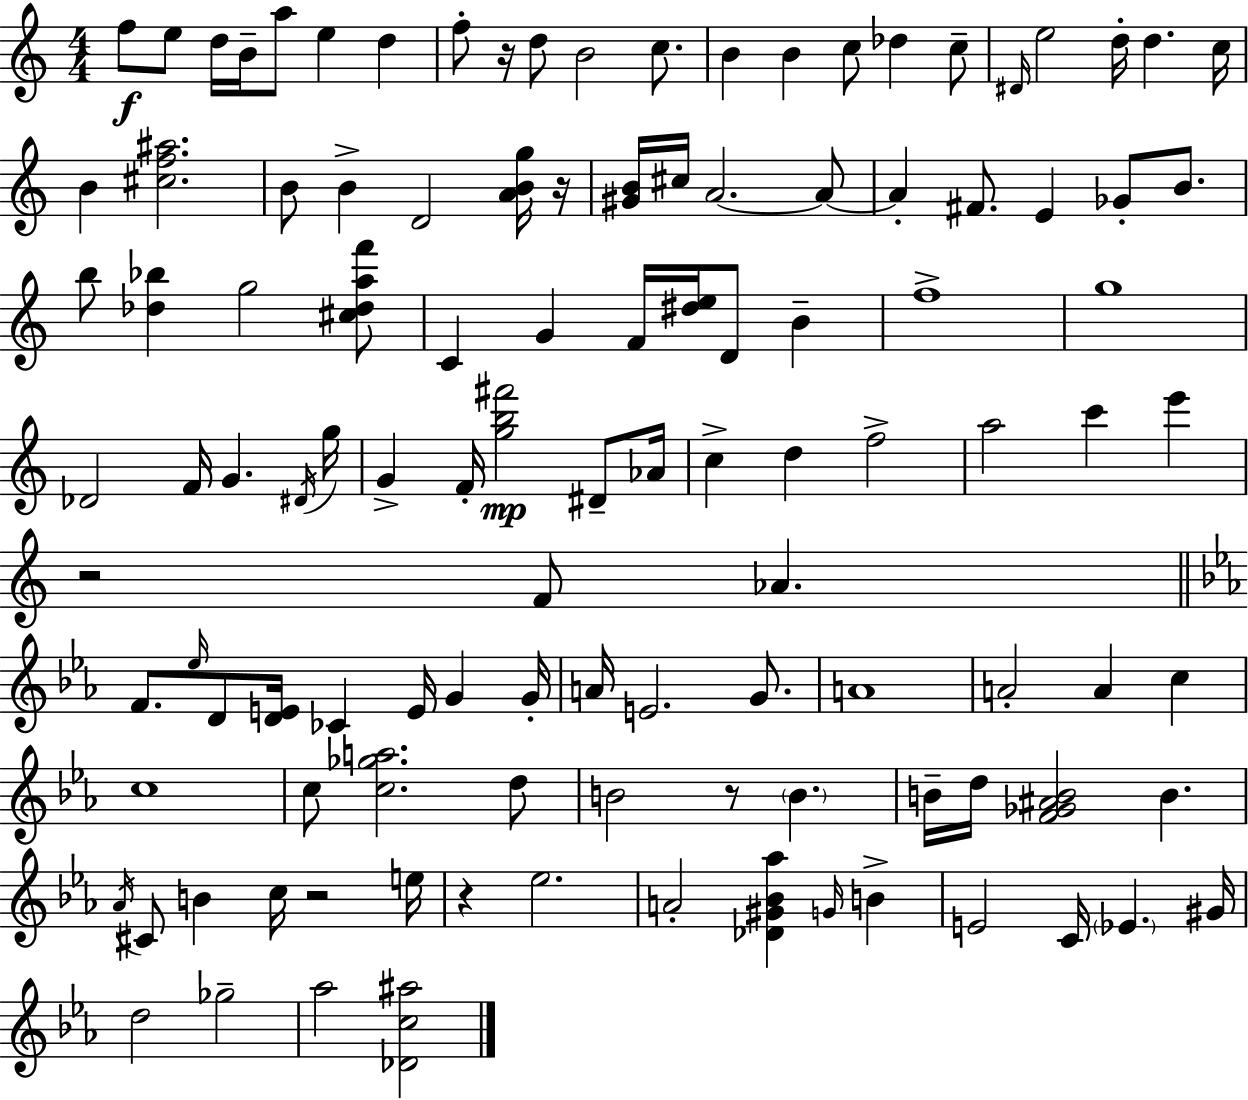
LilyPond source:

{
  \clef treble
  \numericTimeSignature
  \time 4/4
  \key c \major
  f''8\f e''8 d''16 b'16-- a''8 e''4 d''4 | f''8-. r16 d''8 b'2 c''8. | b'4 b'4 c''8 des''4 c''8-- | \grace { dis'16 } e''2 d''16-. d''4. c''16 | \break b'4 <cis'' f'' ais''>2. | b'8 b'4-> d'2 <a' b' g''>16 r16 | <gis' b'>16 cis''16 a'2.~ a'8~ | a'4-. fis'8. e'4 ges'8-. b'8. | \break b''8 <des'' bes''>4 g''2 <cis'' des'' a'' f'''>8 | c'4 g'4 f'16 <dis'' e''>16 d'8 b'4-- | f''1-> | g''1 | \break des'2 f'16 g'4. \acciaccatura { dis'16 } g''16 | g'4-> f'16-. <g'' b'' fis'''>2\mp dis'8-- aes'16 | c''4-> d''4 f''2-> | a''2 c'''4 e'''4 | \break r2 f'8 aes'4. | \bar "||" \break \key ees \major f'8. \grace { ees''16 } d'8 <d' e'>16 ces'4 e'16 g'4 g'16-. | a'16 e'2. g'8. | a'1 | a'2-. a'4 c''4 | \break c''1 | c''8 <c'' ges'' a''>2. d''8 | b'2 r8 \parenthesize b'4. | b'16-- d''16 <f' ges' ais' b'>2 b'4. | \break \acciaccatura { aes'16 } cis'8 b'4 c''16 r2 e''16 | r4 ees''2. | a'2-. <des' gis' bes' aes''>4 \grace { g'16 } b'4-> | e'2 c'16 \parenthesize ees'4. gis'16 | \break d''2 ges''2-- | aes''2 <des' c'' ais''>2 | \bar "|."
}